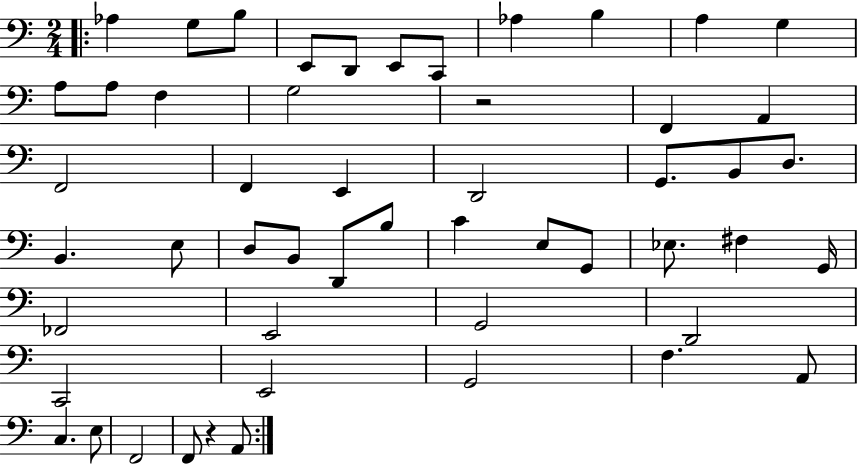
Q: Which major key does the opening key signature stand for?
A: C major